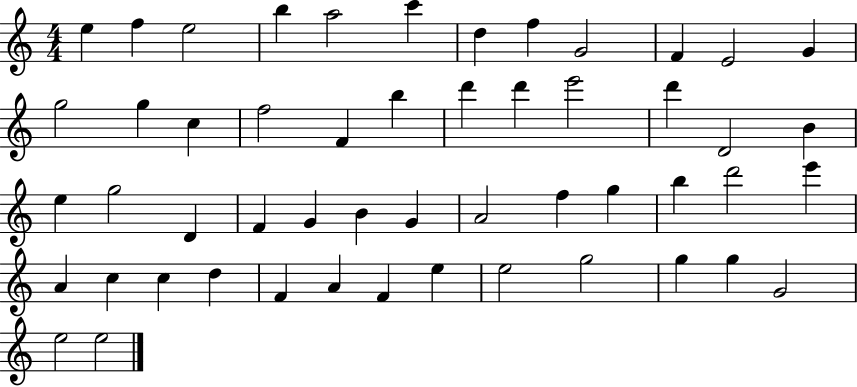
{
  \clef treble
  \numericTimeSignature
  \time 4/4
  \key c \major
  e''4 f''4 e''2 | b''4 a''2 c'''4 | d''4 f''4 g'2 | f'4 e'2 g'4 | \break g''2 g''4 c''4 | f''2 f'4 b''4 | d'''4 d'''4 e'''2 | d'''4 d'2 b'4 | \break e''4 g''2 d'4 | f'4 g'4 b'4 g'4 | a'2 f''4 g''4 | b''4 d'''2 e'''4 | \break a'4 c''4 c''4 d''4 | f'4 a'4 f'4 e''4 | e''2 g''2 | g''4 g''4 g'2 | \break e''2 e''2 | \bar "|."
}